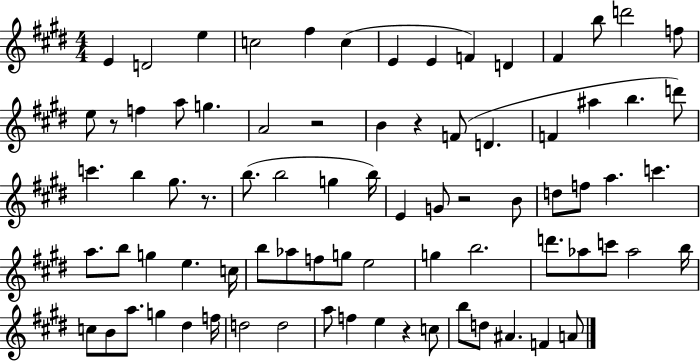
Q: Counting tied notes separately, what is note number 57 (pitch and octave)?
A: B5